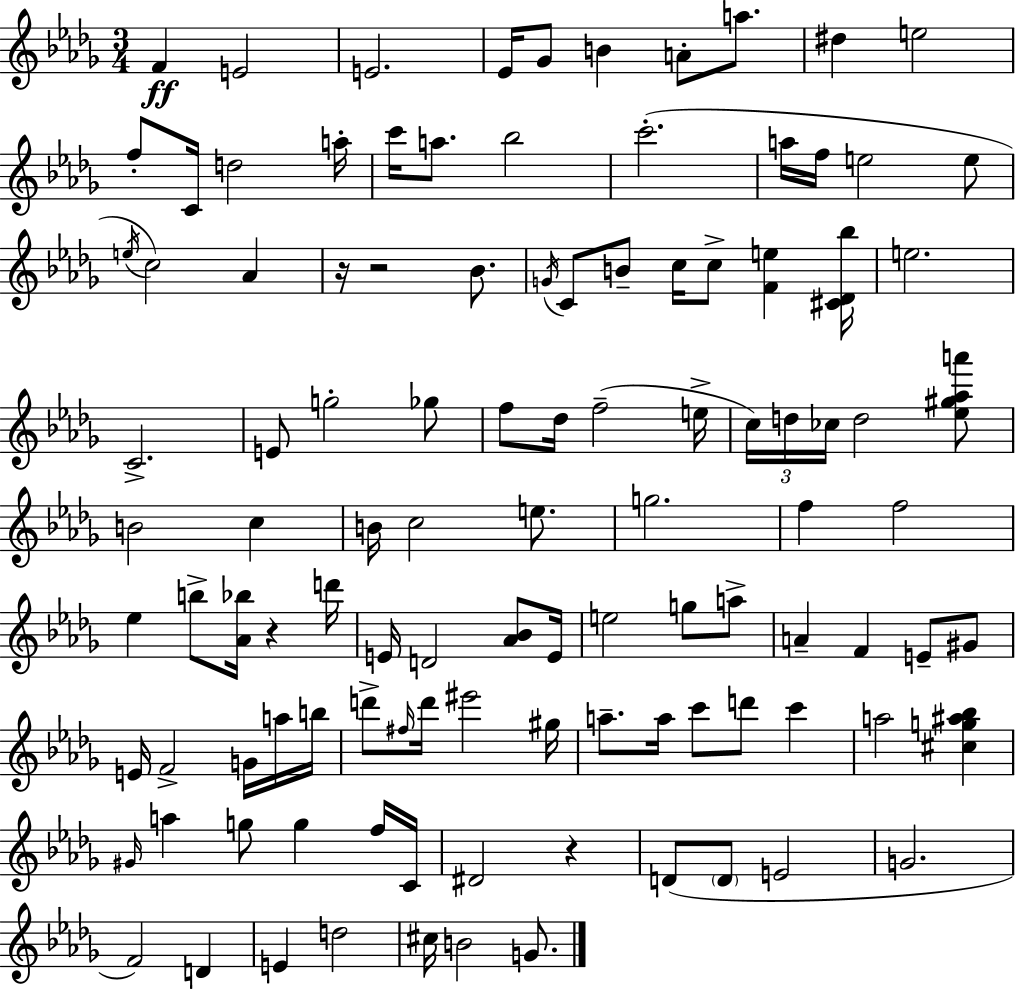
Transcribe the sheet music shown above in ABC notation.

X:1
T:
M:3/4
L:1/8
K:Bbm
!ff!F2 =E4 | =E6 | E/2 G =B2 .=A =a3/2 | ^d2 =e4 |
.f C/2 =d4 .=a/2 | c'/2 =a3/2 b4 | (.c'6 | =a/2 f/2 =e4 =e |
{/=e/2} c4) A2 | z/2 z4 B3/2 | {/=G/2} C !tenuto!=B c/2 !accent!c [F=e]2 [^CD_b]/2 | =e6 |
!accent!C6 | =E .=g4 _g | f d/2 (!tenuto!f4 !accent!=e/2 | (3c/2) =d/2 _c/2 =d4 [e^ga=a'] |
=B4 c2 | =B/2 c4 =e3/2 | =g6 | f2 f4 |
e2 !accent!=b [A_b]/2 z2 =d'/2 | =E/2 =D4 [AB] =E/2 | =e4 =g !accent!=a | !tenuto!=A2 F2 !tenuto!=E ^G |
=E/2 !accent!F4 =G/2 =a/2 =b/2 | !accent!=d' {^f/2} =d'/2 ^e'4 ^g/2 | !tenuto!=a3/2 =a/2 c' =d' c'2 | =a4 [^c=g^ab]2 |
{^G/2} =a2 =g =g2 f/2 C/2 | ^D4 z2 | (=D =D =E4 | =G6 |
F4) =D2 | =E2 =d4 | ^c/2 =B4 =G3/2 |]